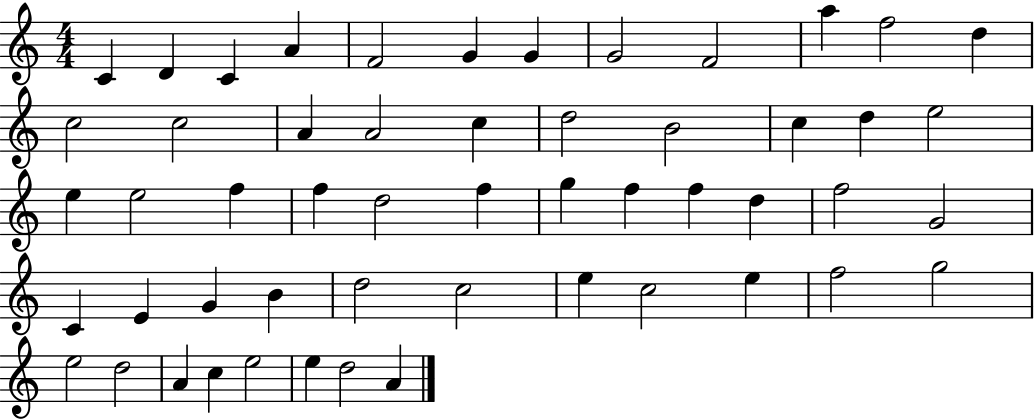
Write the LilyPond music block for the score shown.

{
  \clef treble
  \numericTimeSignature
  \time 4/4
  \key c \major
  c'4 d'4 c'4 a'4 | f'2 g'4 g'4 | g'2 f'2 | a''4 f''2 d''4 | \break c''2 c''2 | a'4 a'2 c''4 | d''2 b'2 | c''4 d''4 e''2 | \break e''4 e''2 f''4 | f''4 d''2 f''4 | g''4 f''4 f''4 d''4 | f''2 g'2 | \break c'4 e'4 g'4 b'4 | d''2 c''2 | e''4 c''2 e''4 | f''2 g''2 | \break e''2 d''2 | a'4 c''4 e''2 | e''4 d''2 a'4 | \bar "|."
}